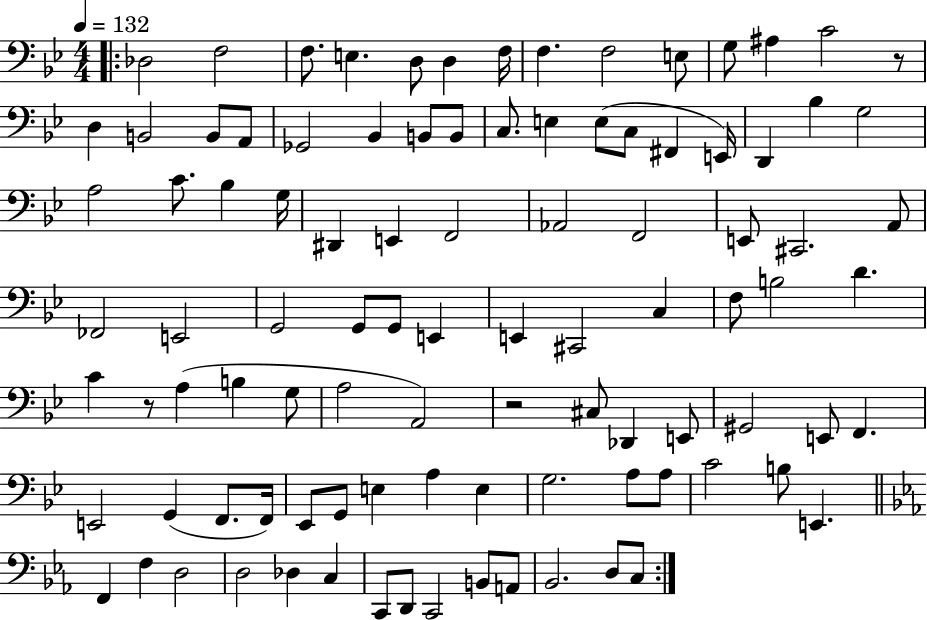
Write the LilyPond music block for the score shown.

{
  \clef bass
  \numericTimeSignature
  \time 4/4
  \key bes \major
  \tempo 4 = 132
  \repeat volta 2 { \bar ".|:" des2 f2 | f8. e4. d8 d4 f16 | f4. f2 e8 | g8 ais4 c'2 r8 | \break d4 b,2 b,8 a,8 | ges,2 bes,4 b,8 b,8 | c8. e4 e8( c8 fis,4 e,16) | d,4 bes4 g2 | \break a2 c'8. bes4 g16 | dis,4 e,4 f,2 | aes,2 f,2 | e,8 cis,2. a,8 | \break fes,2 e,2 | g,2 g,8 g,8 e,4 | e,4 cis,2 c4 | f8 b2 d'4. | \break c'4 r8 a4( b4 g8 | a2 a,2) | r2 cis8 des,4 e,8 | gis,2 e,8 f,4. | \break e,2 g,4( f,8. f,16) | ees,8 g,8 e4 a4 e4 | g2. a8 a8 | c'2 b8 e,4. | \break \bar "||" \break \key ees \major f,4 f4 d2 | d2 des4 c4 | c,8 d,8 c,2 b,8 a,8 | bes,2. d8 c8 | \break }
}